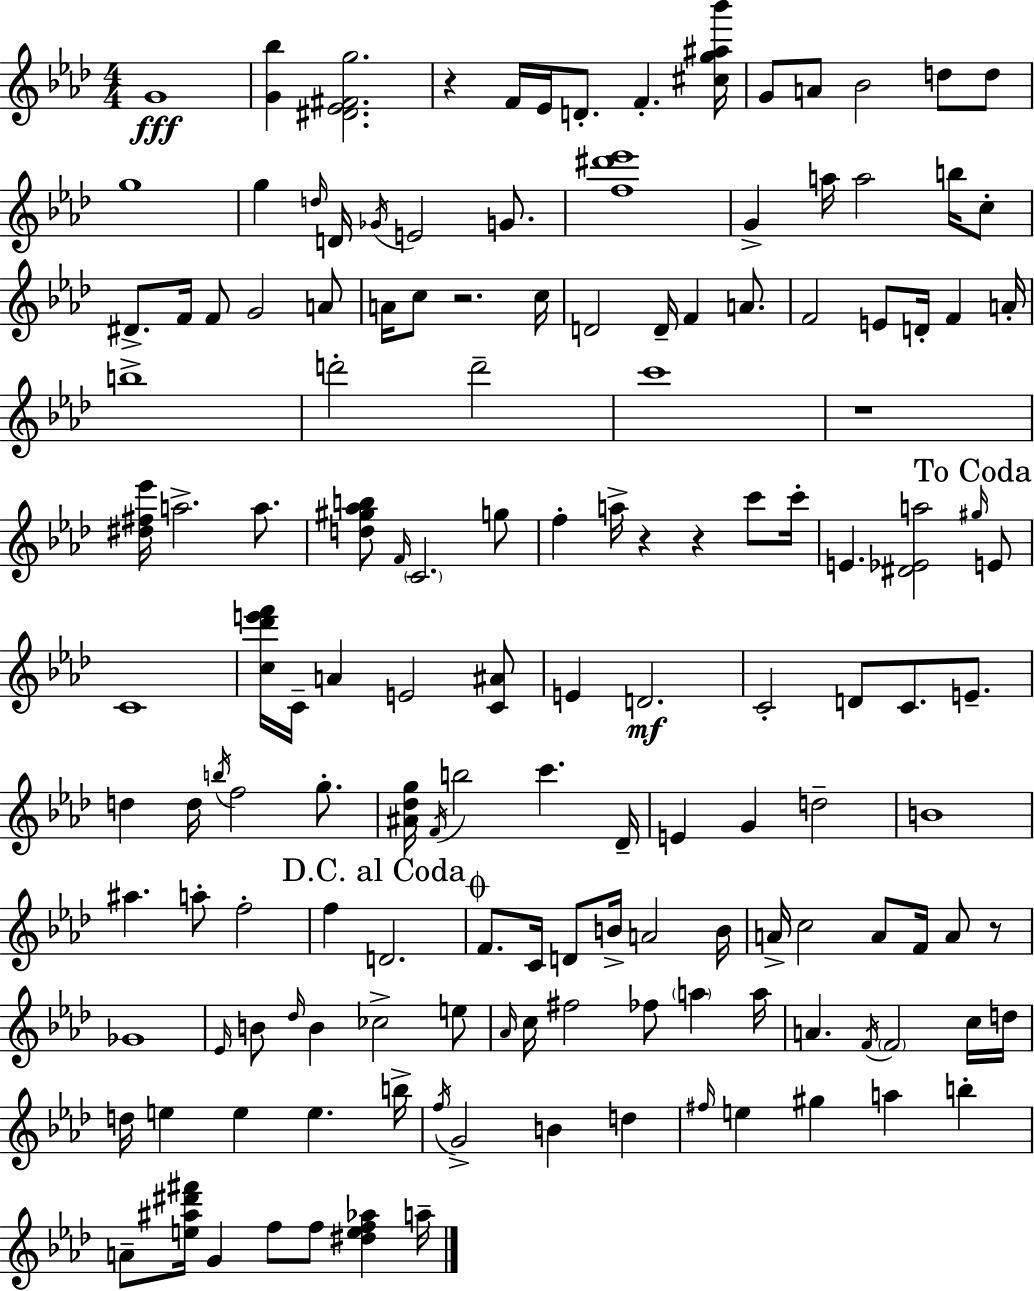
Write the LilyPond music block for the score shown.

{
  \clef treble
  \numericTimeSignature
  \time 4/4
  \key f \minor
  g'1\fff | <g' bes''>4 <dis' ees' fis' g''>2. | r4 f'16 ees'16 d'8.-. f'4.-. <cis'' g'' ais'' bes'''>16 | g'8 a'8 bes'2 d''8 d''8 | \break g''1 | g''4 \grace { d''16 } d'16 \acciaccatura { ges'16 } e'2 g'8. | <f'' dis''' ees'''>1 | g'4-> a''16 a''2 b''16 c''8-. | \break dis'8.-> f'16 f'8 g'2 a'8 | a'16 c''8 r2. c''16 | d'2 d'16-- f'4 a'8. | f'2 e'8 d'16-. f'4 a'16-. | \break b''1-> | d'''2-. d'''2-- | c'''1 | r1 | \break <dis'' fis'' ees'''>16 a''2.-> a''8. | <d'' gis'' aes'' b''>8 \grace { f'16 } \parenthesize c'2. g''8 | f''4-. a''16-> r4 r4 c'''8 c'''16-. | e'4. <dis' ees' a''>2 \grace { gis''16 } e'8 | \break \once \override Score.RehearsalMark.break-visibility = #begin-of-line-invisible \once \override Score.RehearsalMark.self-alignment-X = #RIGHT \mark "To Coda" c'1 | <c'' des''' e''' f'''>16 c'16-- a'4 e'2 <c' ais'>8 | e'4 d'2.\mf | c'2-. d'8 c'8. e'8.-- | \break d''4 d''16 \acciaccatura { b''16 } f''2 g''8.-. | <ais' des'' g''>16 \acciaccatura { f'16 } b''2 c'''4. des'16-- | e'4 g'4 d''2-- | b'1 | \break ais''4. a''8-. f''2-. | f''4 d'2. | \once \override Score.RehearsalMark.break-visibility = #begin-of-line-invisible \once \override Score.RehearsalMark.self-alignment-X = #RIGHT \mark "D.C. al Coda" <>^\markup { \musicglyph "scripts.coda" } f'8. c'16 d'8 b'16-> a'2 b'16 | a'16-> c''2 a'8 f'16 a'8 r8 | \break ges'1 | \grace { ees'16 } b'8 \grace { des''16 } b'4 ces''2-> e''8 | \grace { aes'16 } c''16 fis''2 fes''8 \parenthesize a''4 a''16 | a'4. \acciaccatura { f'16 } \parenthesize f'2 c''16 d''16 | \break d''16 e''4 e''4 e''4. b''16-> | \acciaccatura { f''16 } g'2-> b'4 d''4 | \grace { fis''16 } e''4 gis''4 a''4 b''4-. | a'8-- <e'' ais'' dis''' fis'''>16 g'4 f''8 f''8 <dis'' e'' f'' aes''>4 a''16-- | \break \bar "|."
}